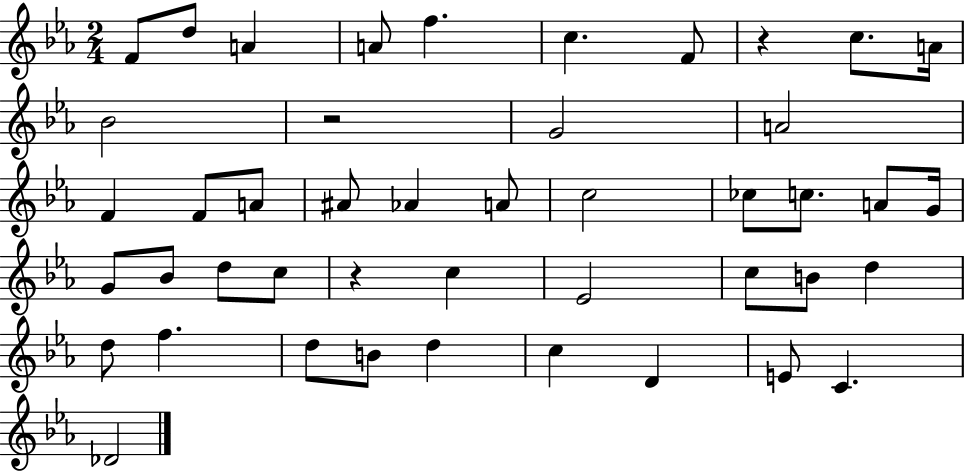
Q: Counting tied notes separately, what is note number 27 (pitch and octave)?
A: C5